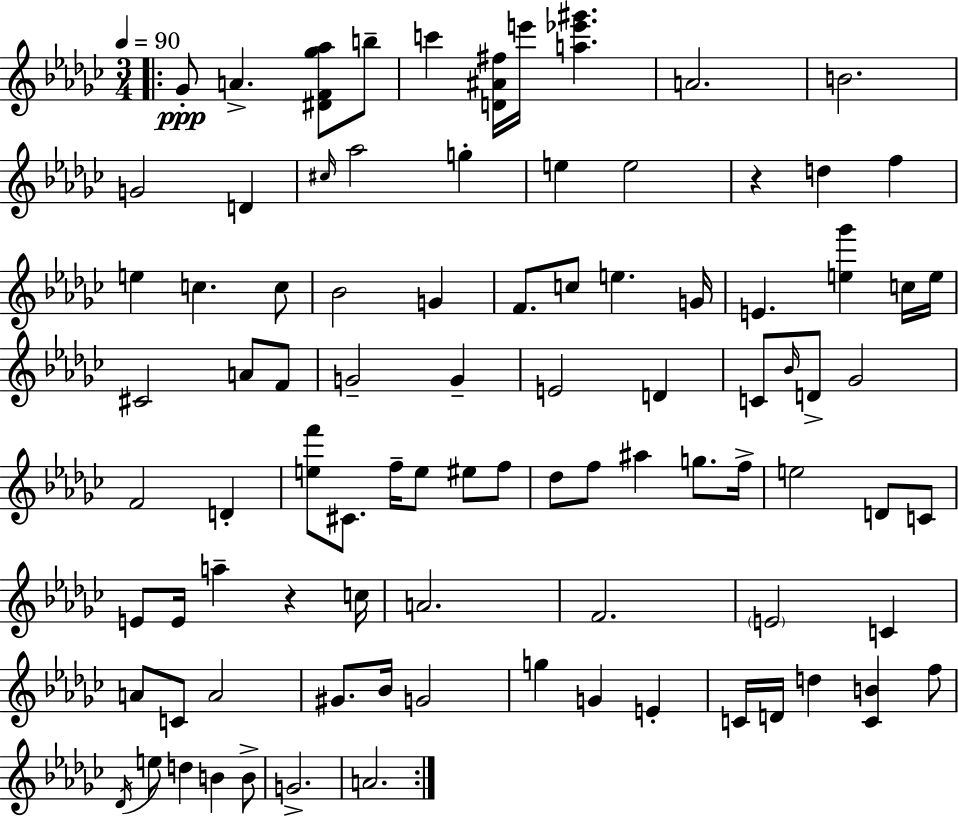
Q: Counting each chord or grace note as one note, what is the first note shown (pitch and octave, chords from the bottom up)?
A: Gb4